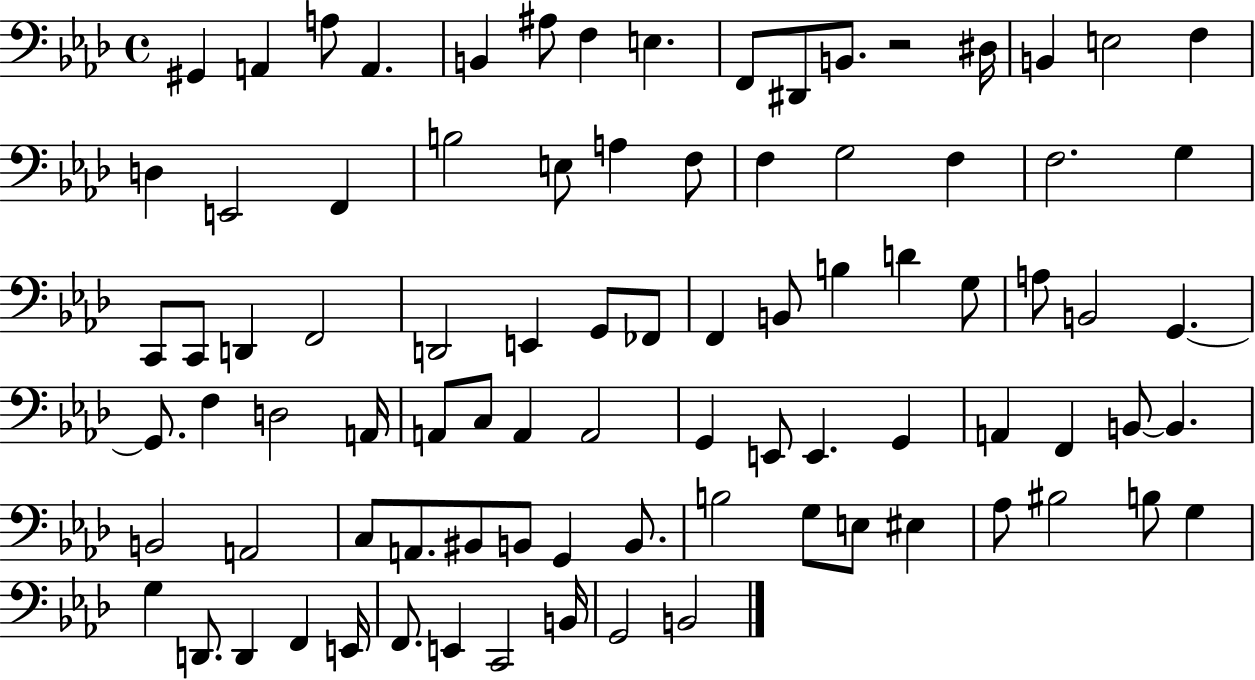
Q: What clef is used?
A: bass